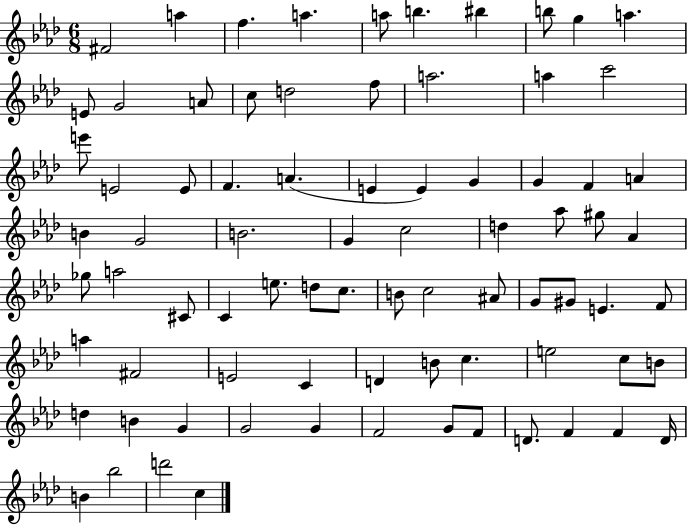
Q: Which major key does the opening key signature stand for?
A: Ab major